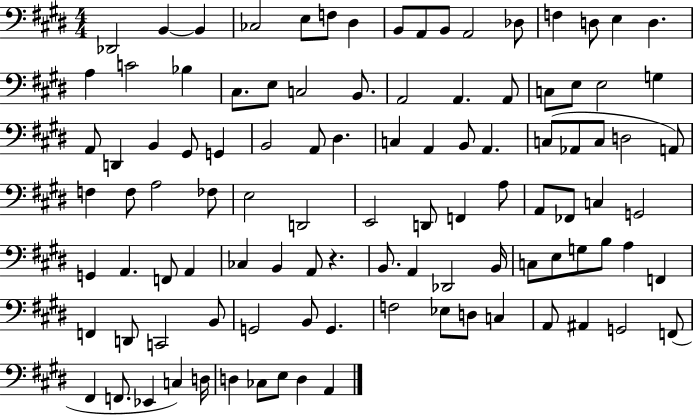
Db2/h B2/q B2/q Cb3/h E3/e F3/e D#3/q B2/e A2/e B2/e A2/h Db3/e F3/q D3/e E3/q D3/q. A3/q C4/h Bb3/q C#3/e. E3/e C3/h B2/e. A2/h A2/q. A2/e C3/e E3/e E3/h G3/q A2/e D2/q B2/q G#2/e G2/q B2/h A2/e D#3/q. C3/q A2/q B2/e A2/q. C3/e Ab2/e C3/e D3/h A2/e F3/q F3/e A3/h Fb3/e E3/h D2/h E2/h D2/e F2/q A3/e A2/e Fb2/e C3/q G2/h G2/q A2/q. F2/e A2/q Cb3/q B2/q A2/e R/q. B2/e. A2/q Db2/h B2/s C3/e E3/e G3/e B3/e A3/q F2/q F2/q D2/e C2/h B2/e G2/h B2/e G2/q. F3/h Eb3/e D3/e C3/q A2/e A#2/q G2/h F2/e F#2/q F2/e. Eb2/q C3/q D3/s D3/q Cb3/e E3/e D3/q A2/q